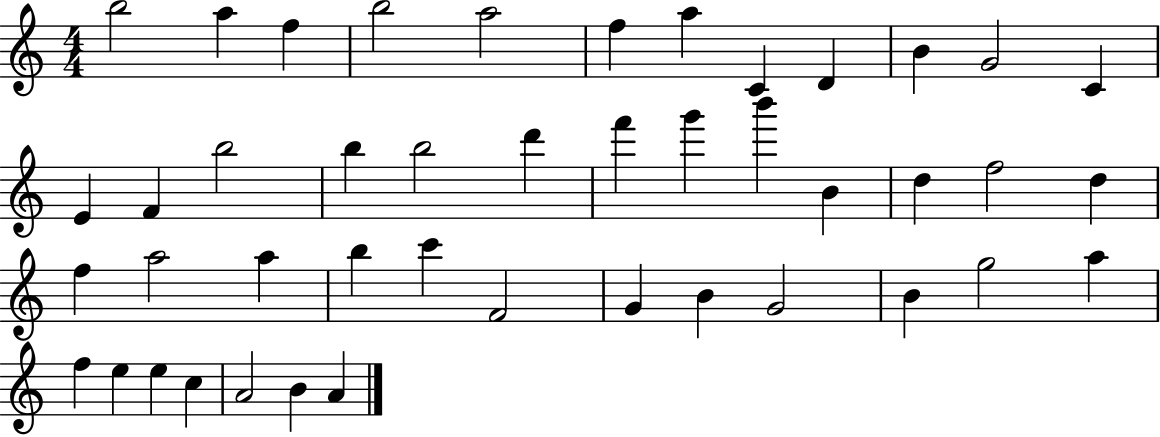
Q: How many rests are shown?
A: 0